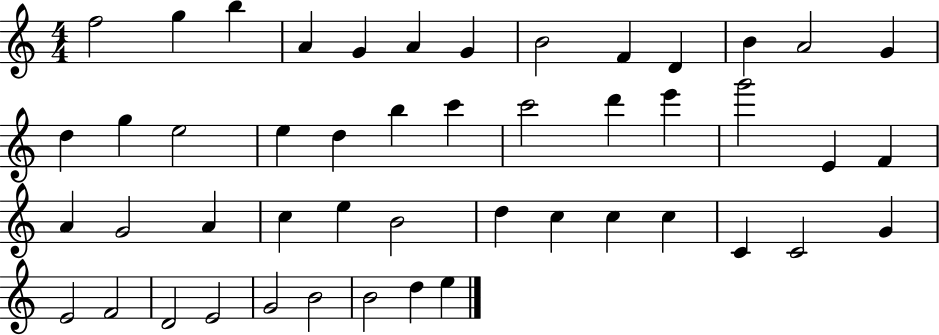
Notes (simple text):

F5/h G5/q B5/q A4/q G4/q A4/q G4/q B4/h F4/q D4/q B4/q A4/h G4/q D5/q G5/q E5/h E5/q D5/q B5/q C6/q C6/h D6/q E6/q G6/h E4/q F4/q A4/q G4/h A4/q C5/q E5/q B4/h D5/q C5/q C5/q C5/q C4/q C4/h G4/q E4/h F4/h D4/h E4/h G4/h B4/h B4/h D5/q E5/q